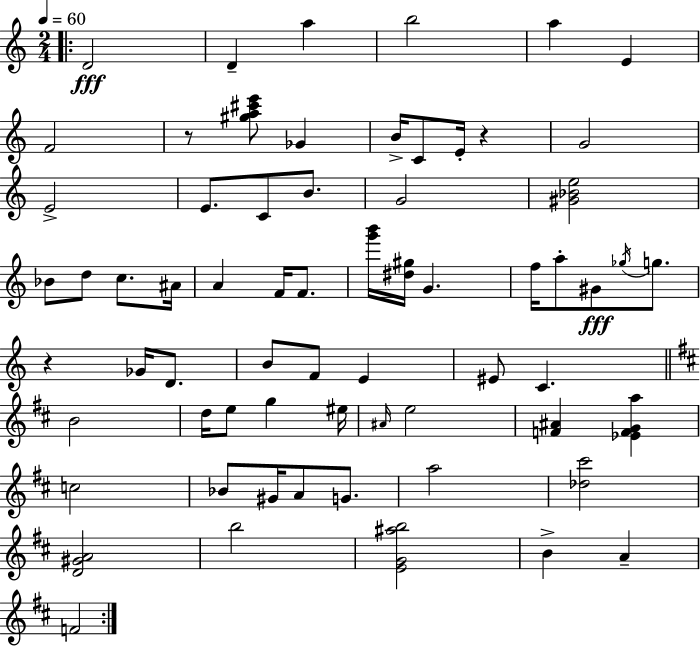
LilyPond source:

{
  \clef treble
  \numericTimeSignature
  \time 2/4
  \key c \major
  \tempo 4 = 60
  \repeat volta 2 { \bar ".|:" d'2\fff | d'4-- a''4 | b''2 | a''4 e'4 | \break f'2 | r8 <gis'' a'' cis''' e'''>8 ges'4 | b'16-> c'8 e'16-. r4 | g'2 | \break e'2-> | e'8. c'8 b'8. | g'2 | <gis' bes' e''>2 | \break bes'8 d''8 c''8. ais'16 | a'4 f'16 f'8. | <g''' b'''>16 <dis'' gis''>16 g'4. | f''16 a''8-. gis'8\fff \acciaccatura { ges''16 } g''8. | \break r4 ges'16 d'8. | b'8 f'8 e'4 | eis'8 c'4. | \bar "||" \break \key d \major b'2 | d''16 e''8 g''4 eis''16 | \grace { ais'16 } e''2 | <f' ais'>4 <ees' f' g' a''>4 | \break c''2 | bes'8 gis'16 a'8 g'8. | a''2 | <des'' cis'''>2 | \break <d' gis' a'>2 | b''2 | <e' g' ais'' b''>2 | b'4-> a'4-- | \break f'2 | }
}